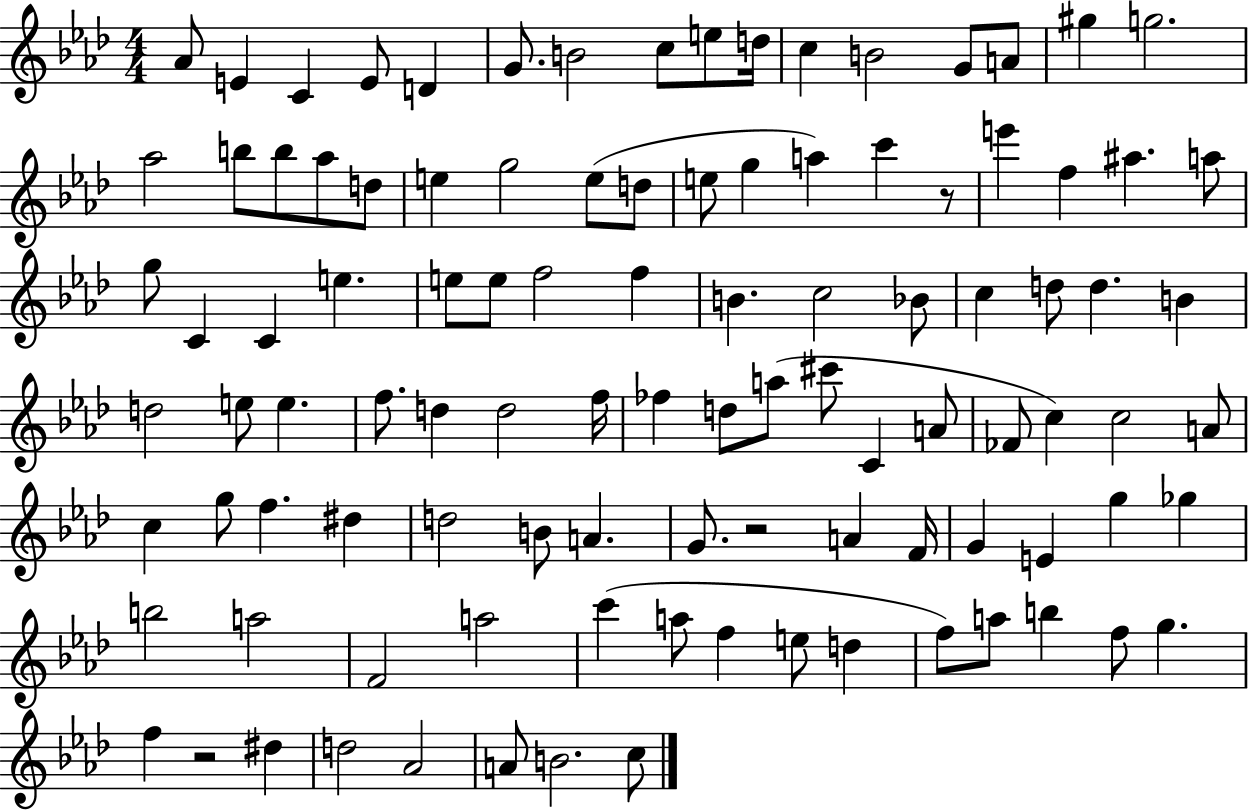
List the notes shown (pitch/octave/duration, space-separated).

Ab4/e E4/q C4/q E4/e D4/q G4/e. B4/h C5/e E5/e D5/s C5/q B4/h G4/e A4/e G#5/q G5/h. Ab5/h B5/e B5/e Ab5/e D5/e E5/q G5/h E5/e D5/e E5/e G5/q A5/q C6/q R/e E6/q F5/q A#5/q. A5/e G5/e C4/q C4/q E5/q. E5/e E5/e F5/h F5/q B4/q. C5/h Bb4/e C5/q D5/e D5/q. B4/q D5/h E5/e E5/q. F5/e. D5/q D5/h F5/s Fb5/q D5/e A5/e C#6/e C4/q A4/e Fb4/e C5/q C5/h A4/e C5/q G5/e F5/q. D#5/q D5/h B4/e A4/q. G4/e. R/h A4/q F4/s G4/q E4/q G5/q Gb5/q B5/h A5/h F4/h A5/h C6/q A5/e F5/q E5/e D5/q F5/e A5/e B5/q F5/e G5/q. F5/q R/h D#5/q D5/h Ab4/h A4/e B4/h. C5/e